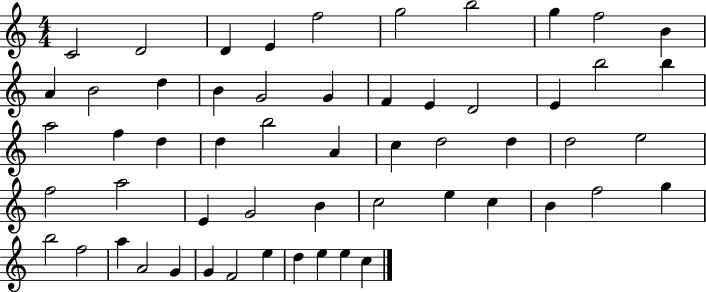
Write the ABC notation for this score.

X:1
T:
M:4/4
L:1/8
K:C
C4 D4 | D2 E2 f4 | g4 b4 | g2 f4 B2 |
A2 B4 d2 | B2 G4 G2 | F2 E2 D4 | E2 b4 b2 |
a4 f2 d2 | d2 b4 A2 | c2 d4 d2 | d4 e4 |
f4 a4 | E2 G4 B2 | c4 e2 c2 | B2 f4 g2 |
b4 f4 | a2 A4 G2 | G2 F4 e2 | d2 e2 e2 c2 |]